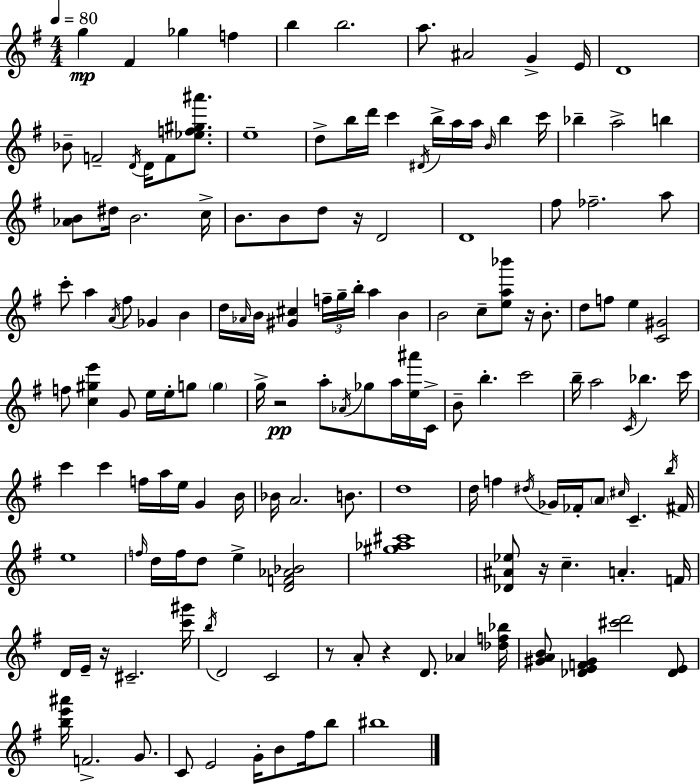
{
  \clef treble
  \numericTimeSignature
  \time 4/4
  \key g \major
  \tempo 4 = 80
  g''4\mp fis'4 ges''4 f''4 | b''4 b''2. | a''8. ais'2 g'4-> e'16 | d'1 | \break bes'8-- f'2-- \acciaccatura { d'16 } d'16 f'8 <ees'' f'' gis'' ais'''>8. | e''1-- | d''8-> b''16 d'''16 c'''4 \acciaccatura { dis'16 } b''16-> a''16 a''16 \grace { b'16 } b''4 c'''16 | bes''4-- a''2-> b''4 | \break <aes' b'>8 dis''16 b'2. c''16-> | b'8. b'8 d''8 r16 d'2 | d'1 | fis''8 fes''2.-- a''8 | \break c'''8-. a''4 \acciaccatura { a'16 } fis''8 ges'4 b'4 | d''16 \grace { aes'16 } b'16 <gis' cis''>4 \tuplet 3/2 { f''16-- g''16-- b''16-. } a''4 b'4 | b'2 c''8-- <e'' a'' bes'''>8 r16 b'8.-. | d''8 f''8 e''4 <c' gis'>2 | \break f''8 <c'' gis'' e'''>4 g'8 e''16 e''16-. g''8 \parenthesize g''4 | g''16-> r2\pp a''8-. \acciaccatura { aes'16 } ges''8 a''16 <e'' ais'''>16 c'16-> | b'8-- b''4.-. c'''2 | b''16-- a''2 \acciaccatura { c'16 } bes''4. c'''16 | \break c'''4 c'''4 f''16 a''16 e''16 g'4 b'16 | bes'16 a'2. b'8. | d''1 | d''16 f''4 \acciaccatura { dis''16 } ges'16 fes'16-. \parenthesize a'8 \grace { cis''16 } c'4.-- \acciaccatura { b''16 } fis'16 | \break e''1 | \grace { f''16 } d''16 f''16 d''8 e''4-> <d' f' aes' bes'>2 | <gis'' aes'' cis'''>1 | <des' ais' ees''>8 r16 c''4.-- a'4.-. f'16 | \break d'16 e'16-- r16 cis'2.-- <c''' gis'''>16 | \acciaccatura { b''16 } d'2 c'2 | r8 a'8-. r4 d'8. aes'4 <des'' f'' bes''>16 | <gis' a' b'>8 <des' e' f' gis'>4 <cis''' d'''>2 <des' e'>8 | \break <b'' e''' ais'''>16 f'2.-> g'8. | c'8 e'2 g'16-. b'8 fis''16 b''8 | bis''1 | \bar "|."
}